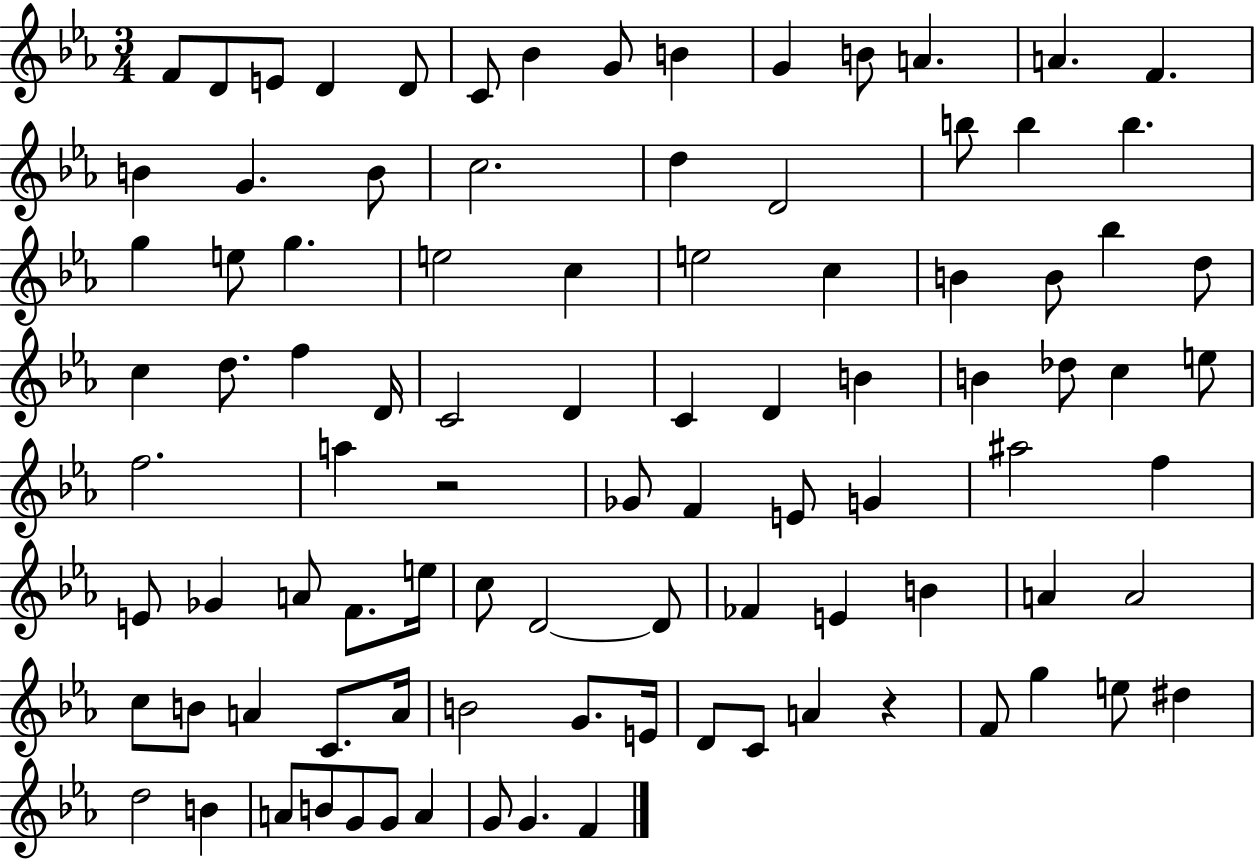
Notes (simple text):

F4/e D4/e E4/e D4/q D4/e C4/e Bb4/q G4/e B4/q G4/q B4/e A4/q. A4/q. F4/q. B4/q G4/q. B4/e C5/h. D5/q D4/h B5/e B5/q B5/q. G5/q E5/e G5/q. E5/h C5/q E5/h C5/q B4/q B4/e Bb5/q D5/e C5/q D5/e. F5/q D4/s C4/h D4/q C4/q D4/q B4/q B4/q Db5/e C5/q E5/e F5/h. A5/q R/h Gb4/e F4/q E4/e G4/q A#5/h F5/q E4/e Gb4/q A4/e F4/e. E5/s C5/e D4/h D4/e Fb4/q E4/q B4/q A4/q A4/h C5/e B4/e A4/q C4/e. A4/s B4/h G4/e. E4/s D4/e C4/e A4/q R/q F4/e G5/q E5/e D#5/q D5/h B4/q A4/e B4/e G4/e G4/e A4/q G4/e G4/q. F4/q